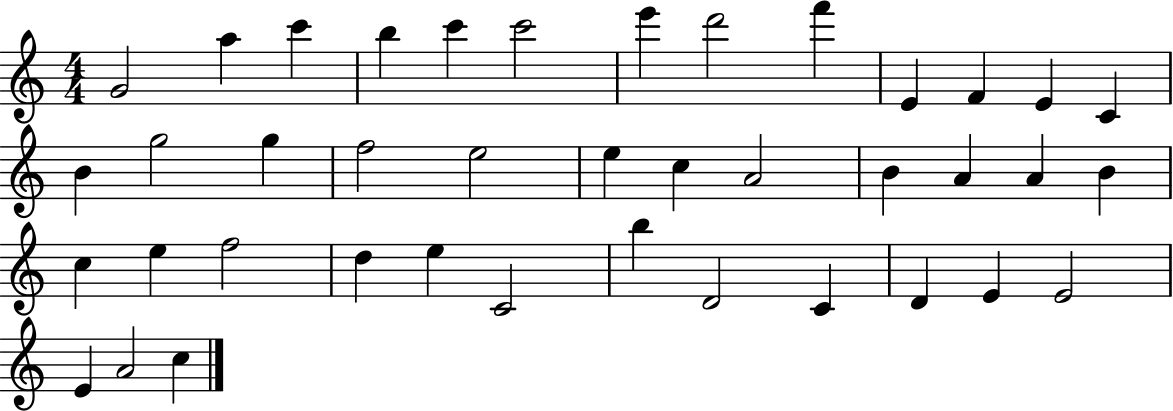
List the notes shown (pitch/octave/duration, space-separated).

G4/h A5/q C6/q B5/q C6/q C6/h E6/q D6/h F6/q E4/q F4/q E4/q C4/q B4/q G5/h G5/q F5/h E5/h E5/q C5/q A4/h B4/q A4/q A4/q B4/q C5/q E5/q F5/h D5/q E5/q C4/h B5/q D4/h C4/q D4/q E4/q E4/h E4/q A4/h C5/q